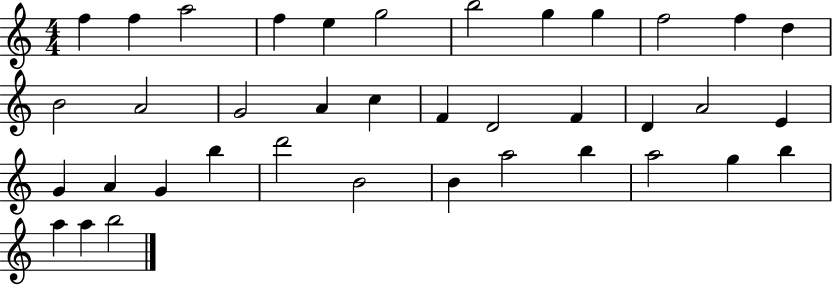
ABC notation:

X:1
T:
M:4/4
L:1/8
K:C
f2 f2 a4 | f2 e2 g4 | b4 g2 g2 | f4 f2 d2 |
B4 A4 | G4 A2 c2 | F2 D4 F2 | D2 A4 E2 |
G2 A2 G2 b2 | d'4 B4 | B2 a4 b2 | a4 g2 b2 |
a2 a2 b4 |]